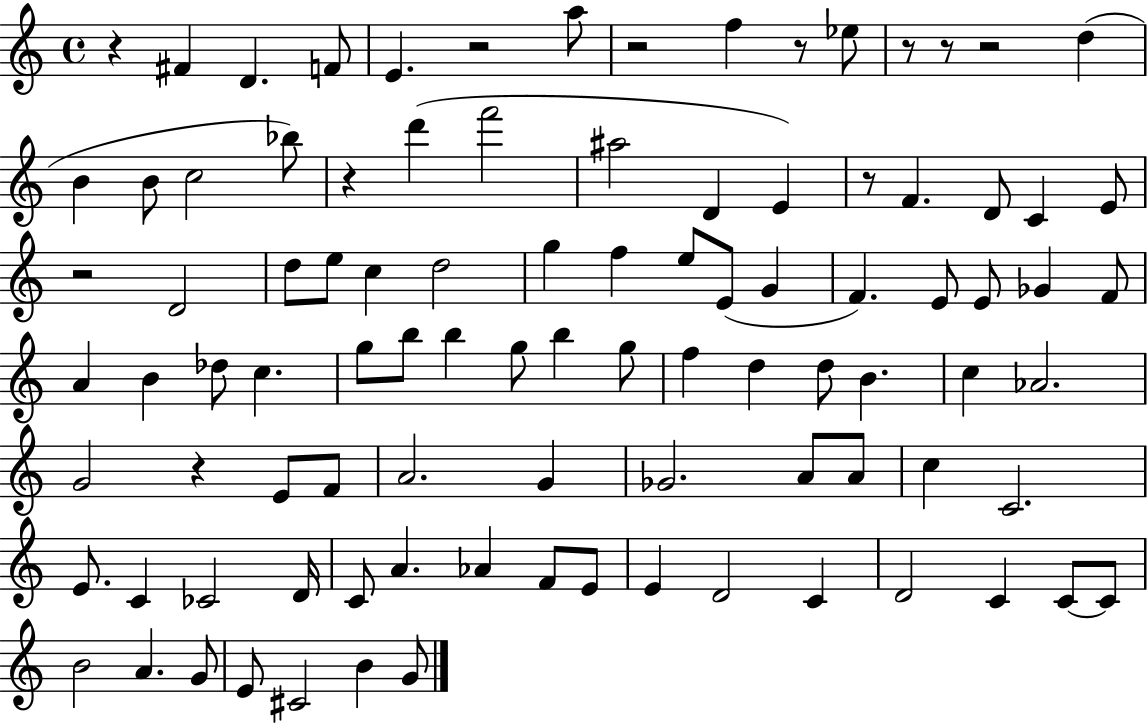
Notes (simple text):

R/q F#4/q D4/q. F4/e E4/q. R/h A5/e R/h F5/q R/e Eb5/e R/e R/e R/h D5/q B4/q B4/e C5/h Bb5/e R/q D6/q F6/h A#5/h D4/q E4/q R/e F4/q. D4/e C4/q E4/e R/h D4/h D5/e E5/e C5/q D5/h G5/q F5/q E5/e E4/e G4/q F4/q. E4/e E4/e Gb4/q F4/e A4/q B4/q Db5/e C5/q. G5/e B5/e B5/q G5/e B5/q G5/e F5/q D5/q D5/e B4/q. C5/q Ab4/h. G4/h R/q E4/e F4/e A4/h. G4/q Gb4/h. A4/e A4/e C5/q C4/h. E4/e. C4/q Cb4/h D4/s C4/e A4/q. Ab4/q F4/e E4/e E4/q D4/h C4/q D4/h C4/q C4/e C4/e B4/h A4/q. G4/e E4/e C#4/h B4/q G4/e